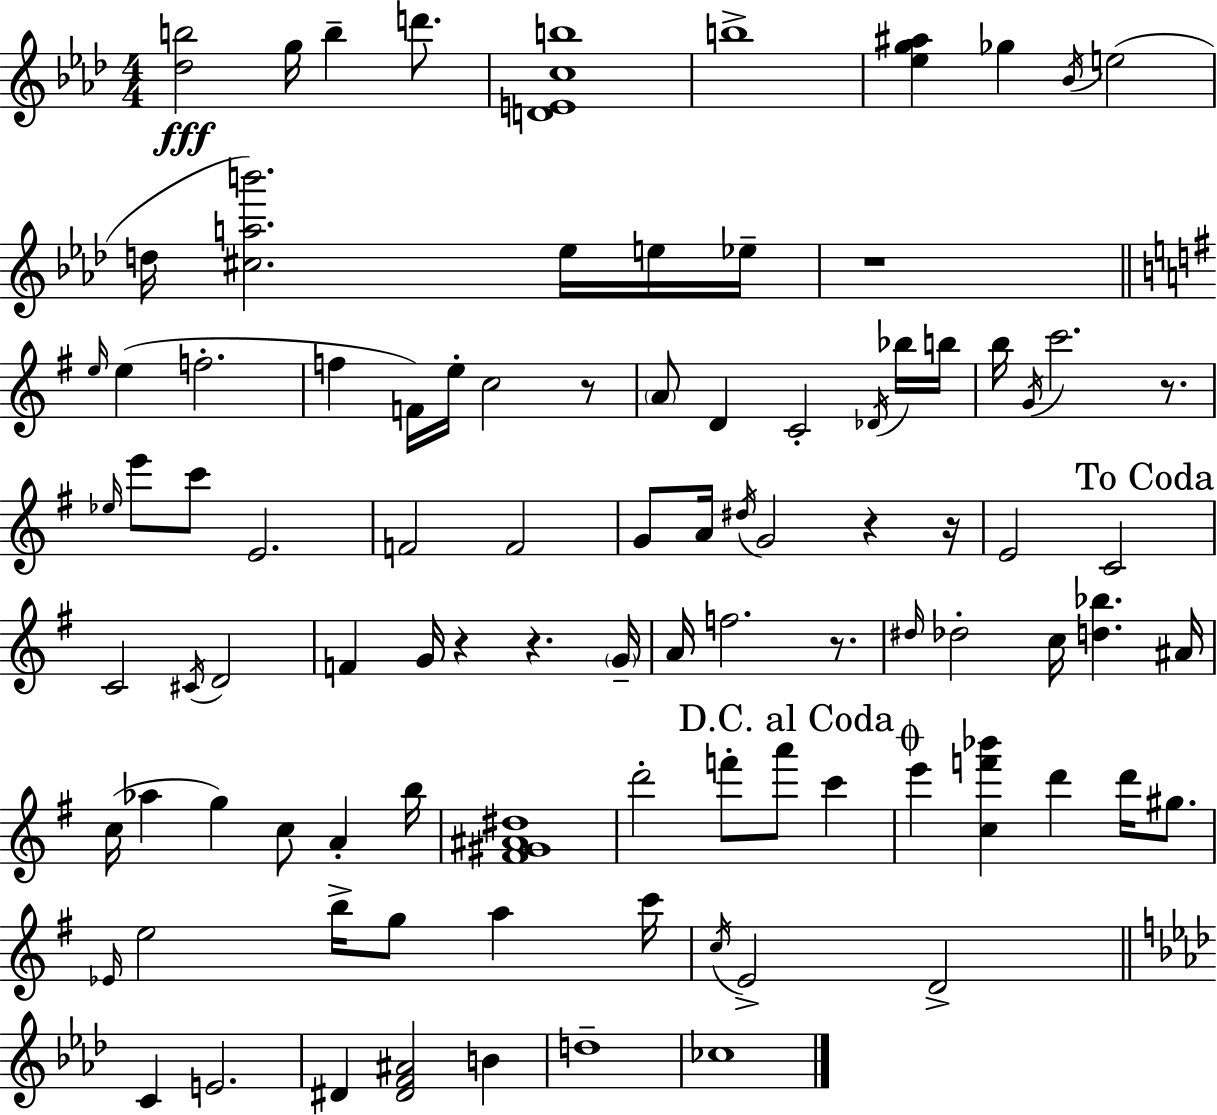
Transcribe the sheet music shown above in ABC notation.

X:1
T:
M:4/4
L:1/8
K:Ab
!fff![d=b]4 g/2 !tenuto!=b2 =d'3/2 | [=D=Ec=b]8 | !accent!=b8 | [eg^a]2 _g2 {/B/2} (=e4 |
=d/2 [^c=a=b']6) e/2 =e/2 !tenuto!_e/2 | z8 ||
K:G
{e/2} (e2 .=f6 | =f2 =F/2) .e/2 c4 z | A D2 .C4 {/_D/2} _b/2 =b/2 | b/2 {/G/2} c'6 z3/2 |
{_e/2} =e' c' =E6 | =F4 =F4 | G A/2 {/^d/2} G4 z2 z/2 | E4 C4 "^To Coda"|
C4 {/^C/2} D4 | =F2 G/2 z2 z3 !tenuto!G/2 | A/2 =f6 z3/2 | {^d/2} ._d4 c/2 [=d_b]3 ^A/2 |
(c/2 _a2 g2) c .=A2 b/2 | [F^G^A^d]8 | .d'4 .=f' a' c'2 "^D.C. al Coda"| !coda!e'2 [c=f'_b']2 d'2 d'/2 ^g3/2 |
{_E/2} =e4 !accent!b/2 g a2 c'/2 | {/c/2} !accent!E4 !accent!D4 ||
K:Ab
C2 =E6 | ^D2 [^DF^A]4 =B2 | !tenuto!=d8 | _c8 |]